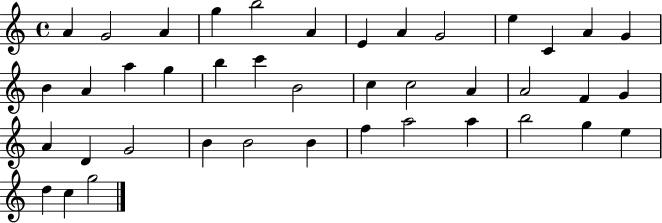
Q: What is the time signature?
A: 4/4